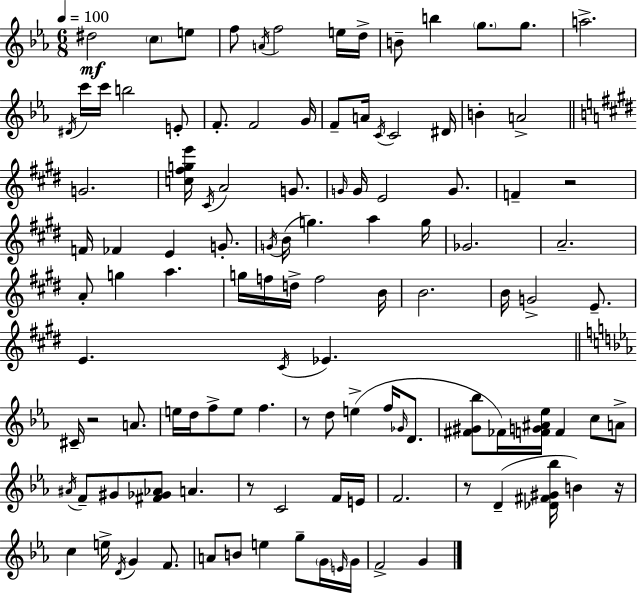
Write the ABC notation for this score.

X:1
T:
M:6/8
L:1/8
Q:1/4=100
K:Eb
!mf!^d4 c =e | f {/=A/2} f4 =e/2 !accent!d/2 | !tenuto!=B =b2 g3/2 g3/2 | !accent!=a6 |
{/^D/2} c'/2 c'/2 =b4 .=E | .F3/2 F4 G/2 | !tenuto!F =A/2 {/C/2} C4 ^D/2 | .=B2 !accent!=A4 ||
K:E
=G6 | [=cf=ge']/2 {/^C/2} A4 =G3/2 | {=G/2} =G/2 E4 =G3/2 | !tenuto!=F2 z4 |
=F/2 _F2 E2 .=G3/2 | {/=G/2} (B/2 =g3) a2 =g/2 | _G6 | !tenuto!A6 |
.A =g2 a3 | =g/2 =f/2 !accent!=d/2 =f4 B/2 | B6 | B/2 !accent!=G4 !tenuto!E3/2 |
E3 {/C/2} _E3 ||
K:Eb
!tenuto!^C/2 z4 =A3/2 | =e/2 d/2 !accent!f =e f3 | z d (!accent!=e2 f/2 {_G/2} D3/2 | [^F^Gb] _F/2) [=F=G^Ae]/2 =F2 c !accent!=A |
{/^A/2} !tenuto!F ^G [^F_G_A] =A3 | z C4 F/2 =E/2 | F6 | z (!tenuto!D2 [_D^F^Gb]/2 =B2) z/2 |
c2 !accent!=e/2 {/D/2} G2 F3/2 | =A =B =e2 !tenuto!g G/2 {=E/2} G/2 | !accent!F4 G2 |]